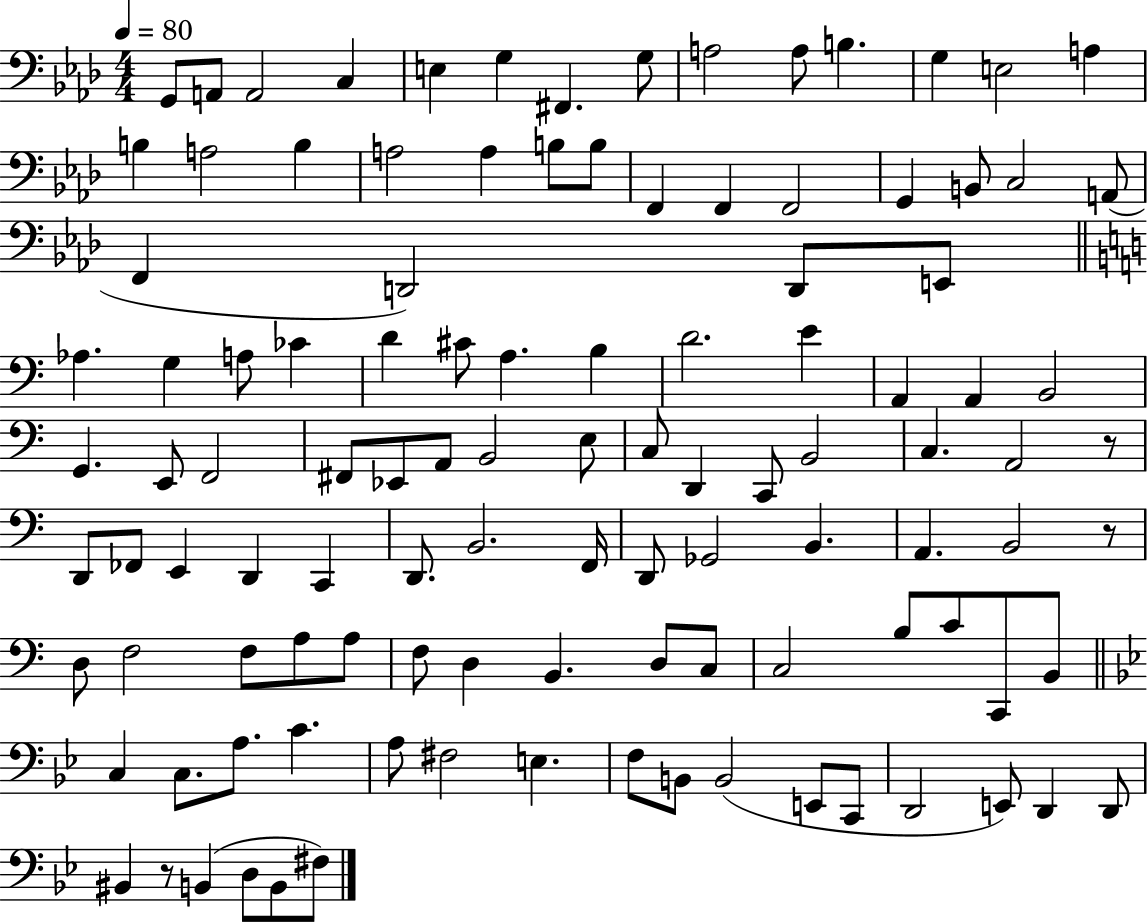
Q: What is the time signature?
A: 4/4